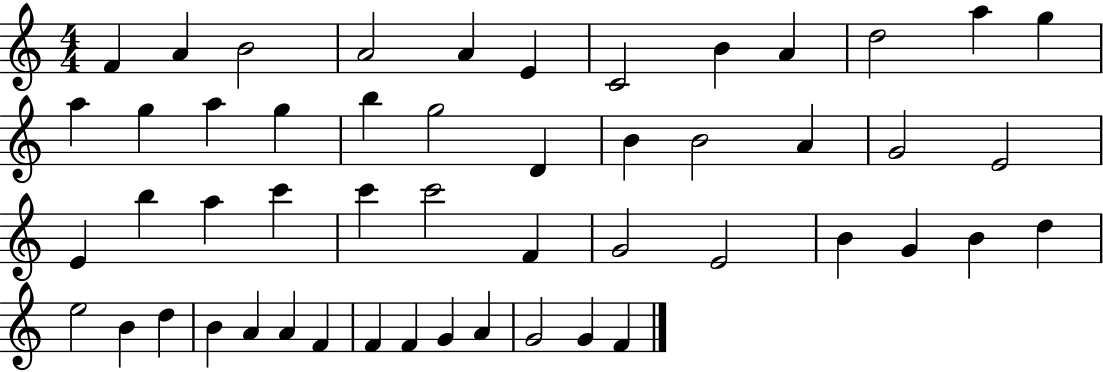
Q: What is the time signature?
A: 4/4